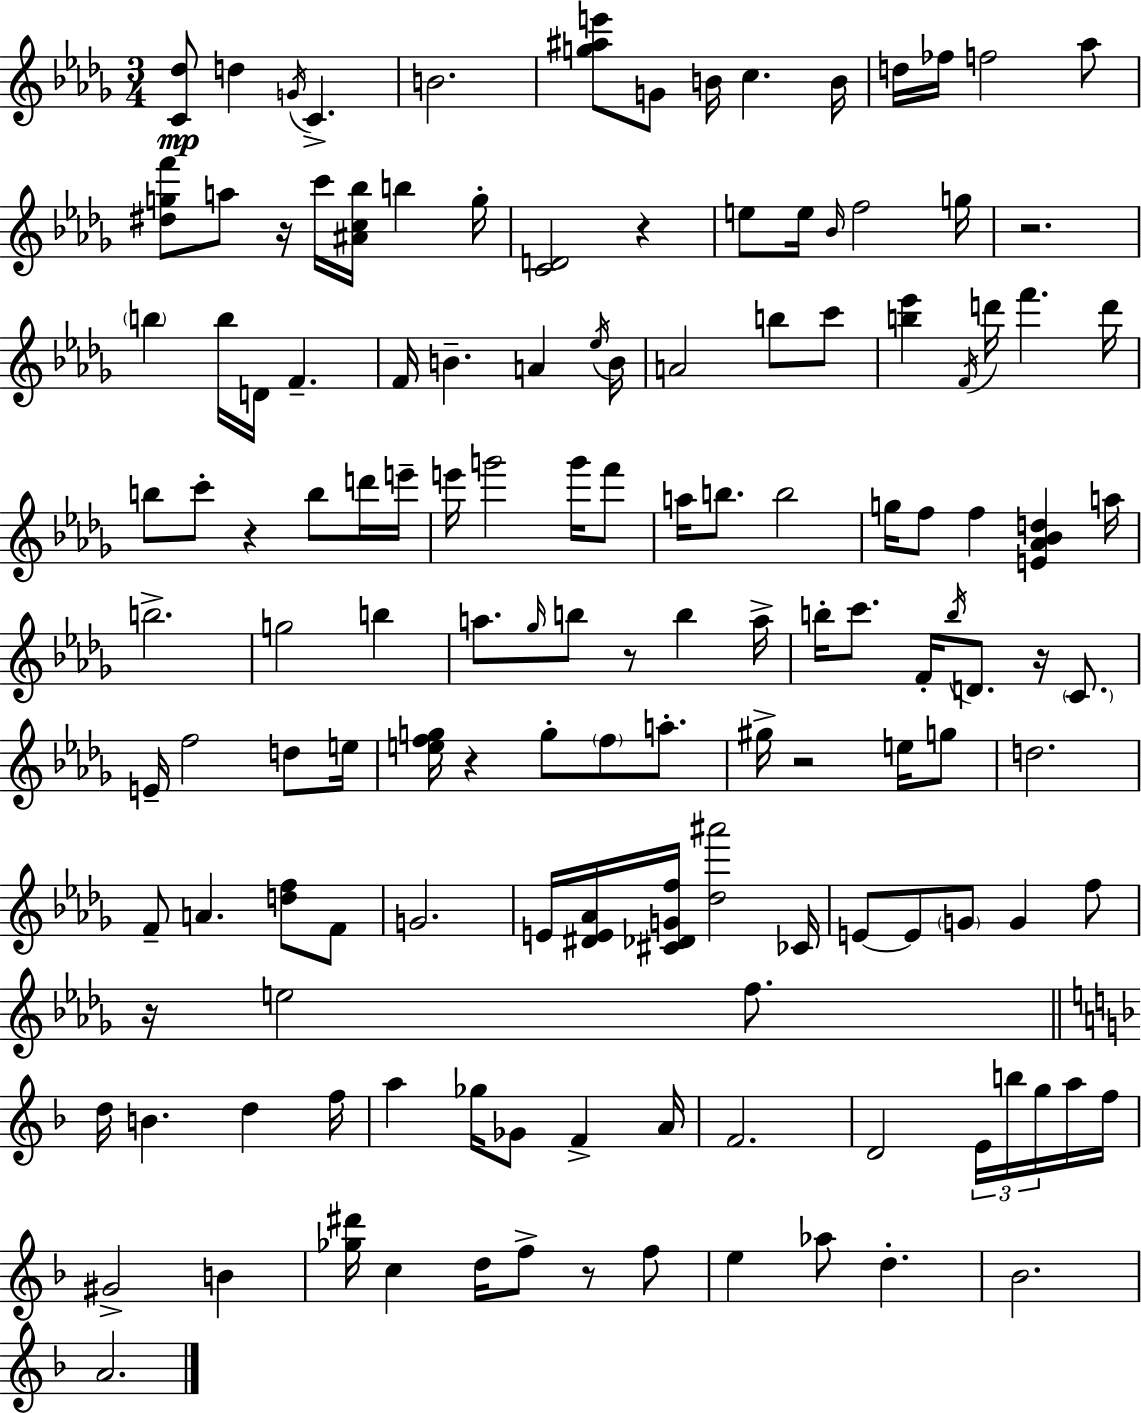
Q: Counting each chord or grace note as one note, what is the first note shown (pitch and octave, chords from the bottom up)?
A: [C4,Db5]